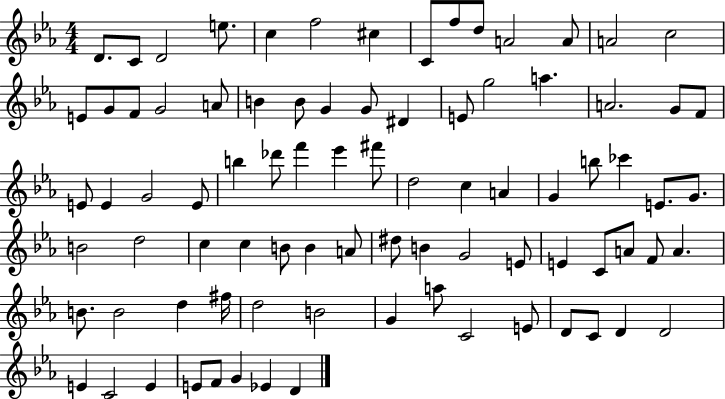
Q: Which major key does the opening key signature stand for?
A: Eb major